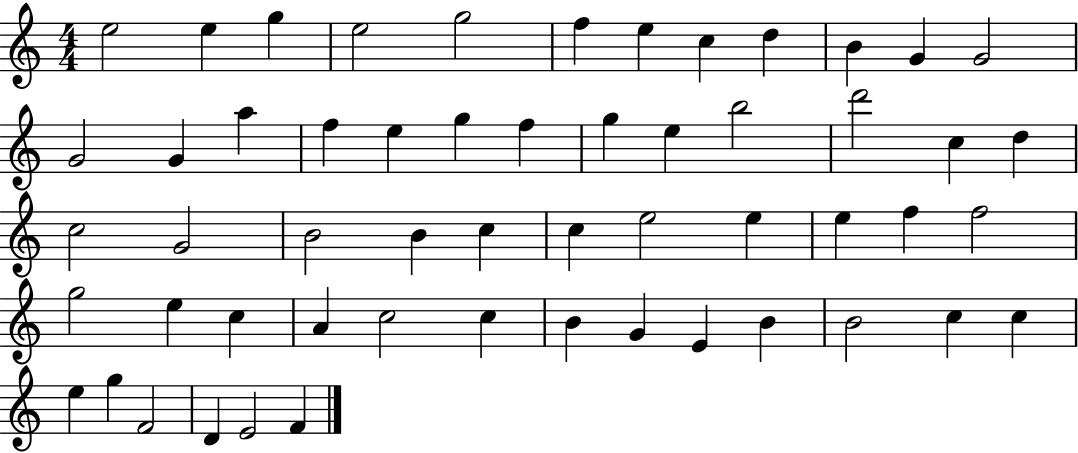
X:1
T:
M:4/4
L:1/8
K:C
e4 e2 g2 | e4 g4 | f2 e2 c2 d2 | B2 G2 G4 |
G4 G2 a2 | f2 e2 g2 f2 | g2 e2 b4 | d'4 c2 d2 |
c4 G4 | B4 B2 c2 | c2 e4 e2 | e2 f2 f4 |
g4 e2 c2 | A2 c4 c2 | B2 G2 E2 B2 | B4 c2 c2 |
e2 g2 F4 | D2 E4 F2 |]